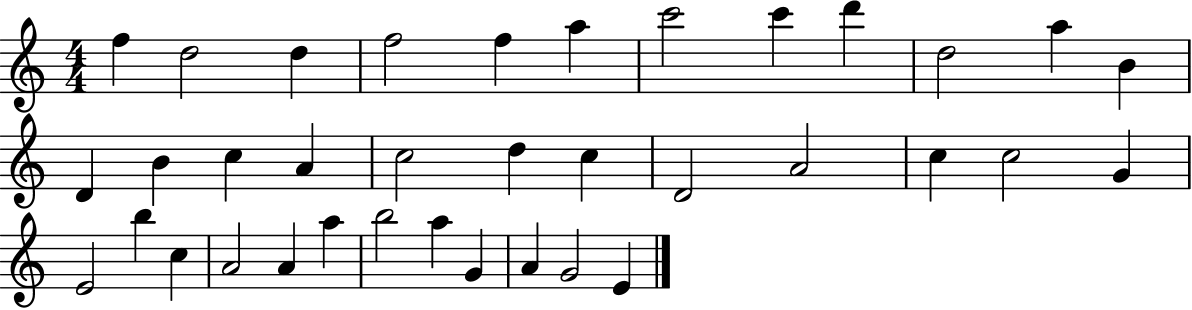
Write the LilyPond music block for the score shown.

{
  \clef treble
  \numericTimeSignature
  \time 4/4
  \key c \major
  f''4 d''2 d''4 | f''2 f''4 a''4 | c'''2 c'''4 d'''4 | d''2 a''4 b'4 | \break d'4 b'4 c''4 a'4 | c''2 d''4 c''4 | d'2 a'2 | c''4 c''2 g'4 | \break e'2 b''4 c''4 | a'2 a'4 a''4 | b''2 a''4 g'4 | a'4 g'2 e'4 | \break \bar "|."
}